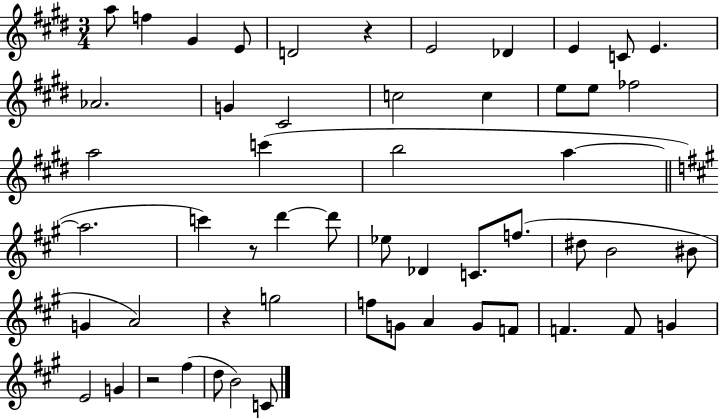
A5/e F5/q G#4/q E4/e D4/h R/q E4/h Db4/q E4/q C4/e E4/q. Ab4/h. G4/q C#4/h C5/h C5/q E5/e E5/e Fb5/h A5/h C6/q B5/h A5/q A5/h. C6/q R/e D6/q D6/e Eb5/e Db4/q C4/e. F5/e. D#5/e B4/h B#4/e G4/q A4/h R/q G5/h F5/e G4/e A4/q G4/e F4/e F4/q. F4/e G4/q E4/h G4/q R/h F#5/q D5/e B4/h C4/e